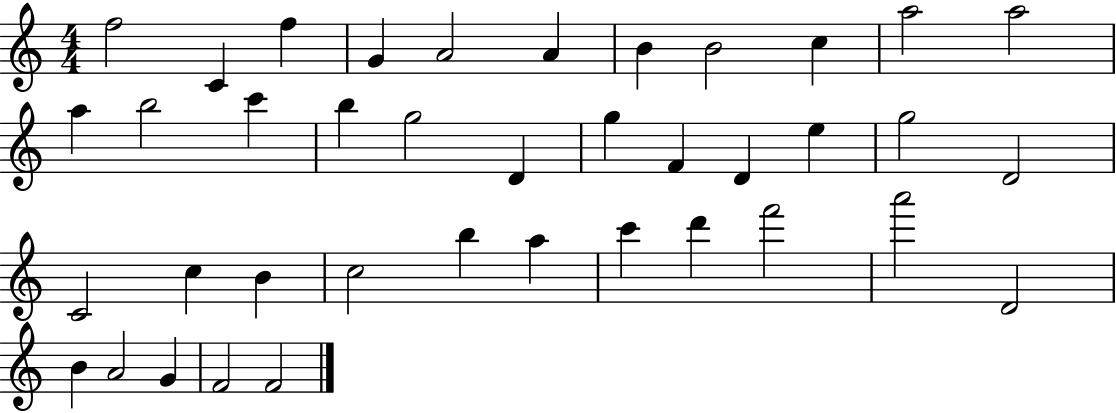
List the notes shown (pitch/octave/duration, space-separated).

F5/h C4/q F5/q G4/q A4/h A4/q B4/q B4/h C5/q A5/h A5/h A5/q B5/h C6/q B5/q G5/h D4/q G5/q F4/q D4/q E5/q G5/h D4/h C4/h C5/q B4/q C5/h B5/q A5/q C6/q D6/q F6/h A6/h D4/h B4/q A4/h G4/q F4/h F4/h